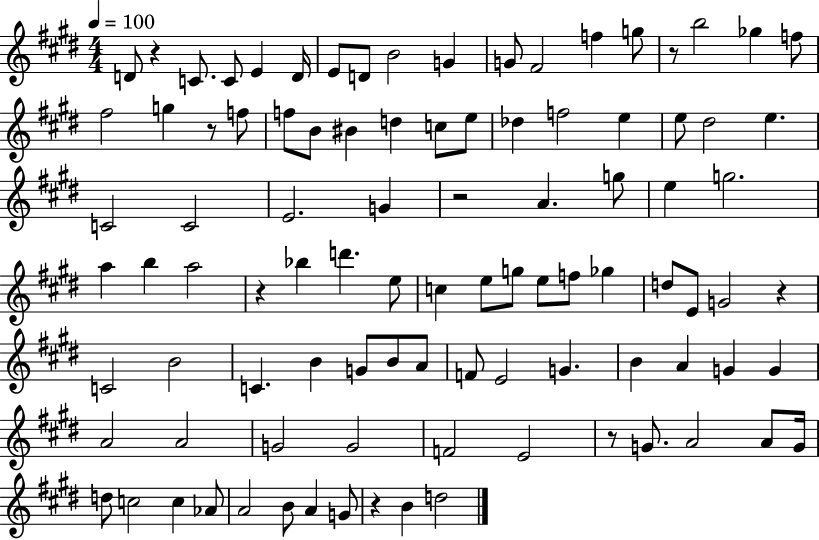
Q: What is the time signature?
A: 4/4